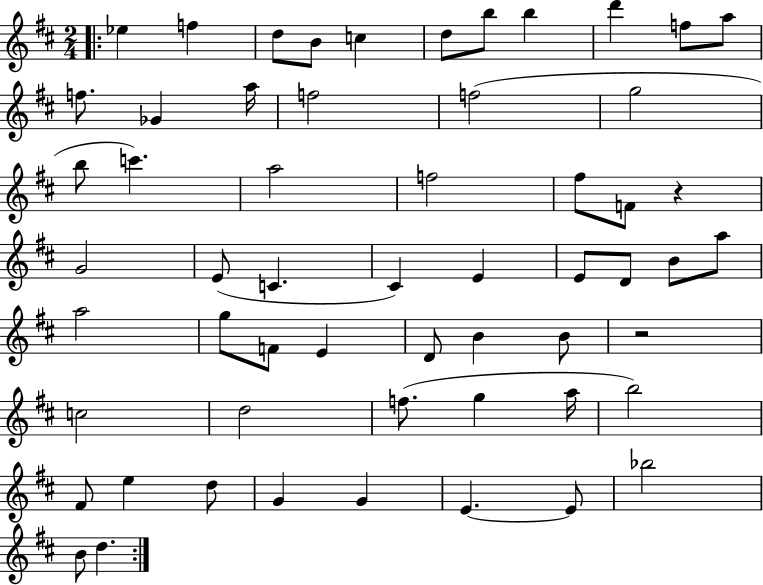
Eb5/q F5/q D5/e B4/e C5/q D5/e B5/e B5/q D6/q F5/e A5/e F5/e. Gb4/q A5/s F5/h F5/h G5/h B5/e C6/q. A5/h F5/h F#5/e F4/e R/q G4/h E4/e C4/q. C#4/q E4/q E4/e D4/e B4/e A5/e A5/h G5/e F4/e E4/q D4/e B4/q B4/e R/h C5/h D5/h F5/e. G5/q A5/s B5/h F#4/e E5/q D5/e G4/q G4/q E4/q. E4/e Bb5/h B4/e D5/q.